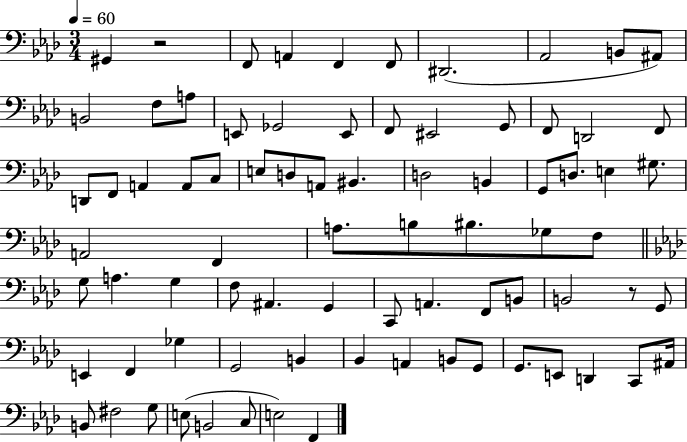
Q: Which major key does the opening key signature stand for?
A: Ab major